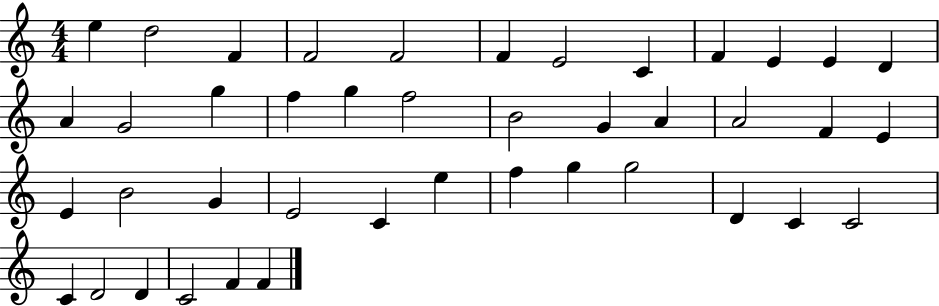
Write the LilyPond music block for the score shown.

{
  \clef treble
  \numericTimeSignature
  \time 4/4
  \key c \major
  e''4 d''2 f'4 | f'2 f'2 | f'4 e'2 c'4 | f'4 e'4 e'4 d'4 | \break a'4 g'2 g''4 | f''4 g''4 f''2 | b'2 g'4 a'4 | a'2 f'4 e'4 | \break e'4 b'2 g'4 | e'2 c'4 e''4 | f''4 g''4 g''2 | d'4 c'4 c'2 | \break c'4 d'2 d'4 | c'2 f'4 f'4 | \bar "|."
}